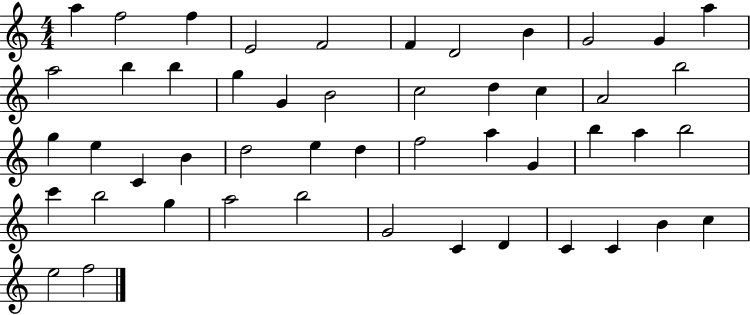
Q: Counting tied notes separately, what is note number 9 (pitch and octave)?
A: G4